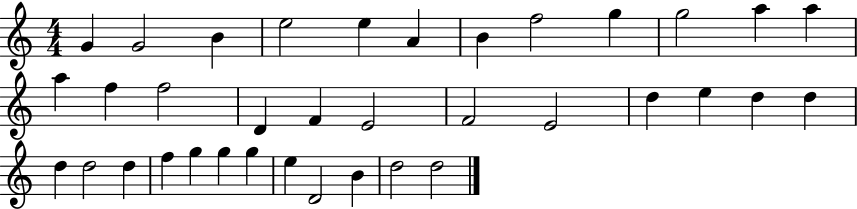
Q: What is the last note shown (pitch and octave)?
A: D5